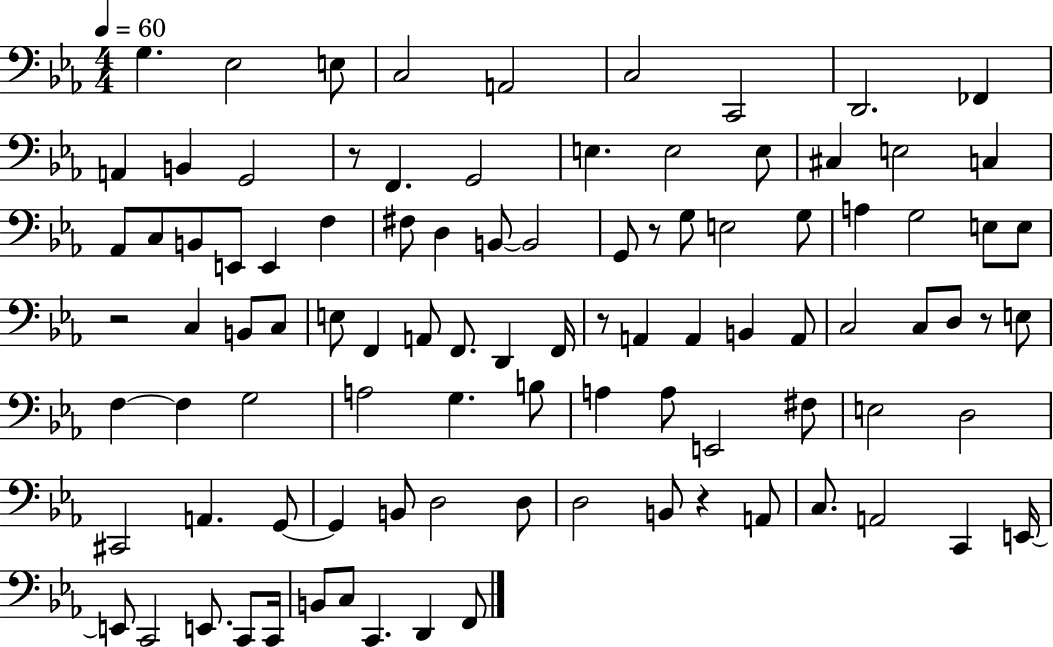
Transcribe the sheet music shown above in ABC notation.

X:1
T:
M:4/4
L:1/8
Q:1/4=60
K:Eb clef=bass
G,3 E,4 =E, | C,4 =A,,4 | C,4 C,,4 | D,,6 _F,,2 |
=A,,2 =B,,2 G,,4 | z F,,3 G,,4 | =E,3 =E,4 =E, | ^C,2 =E,4 =C,2 |
A,, C, =B,, =E,, =E,,2 F,2 | ^F, D,2 =B,,- =B,,4 | G,, z G, =E,4 G, | =A,2 G,4 =E, =E, |
z4 C,2 =B,, C, | =E, F,,2 =A,, F,,3/2 D,,2 F,,/2 | z =A,,2 =A,,2 =B,,2 =A,, | C,4 C, D, z =E, |
F,2- F,2 G,4 | =A,4 G,3 =B, | =A,2 =A, =E,,4 ^F, | =E,4 D,4 |
^C,,4 =A,,3 G,,- | G,,2 =B,, D,4 D, | D,4 =B,, z2 =A,, | C,3/2 =A,,4 C,,2 =E,,/2- |
=E,, C,,4 =E,,3/2 C,, C,,/2 | =B,, C, C,,3 D,,2 F,, |]